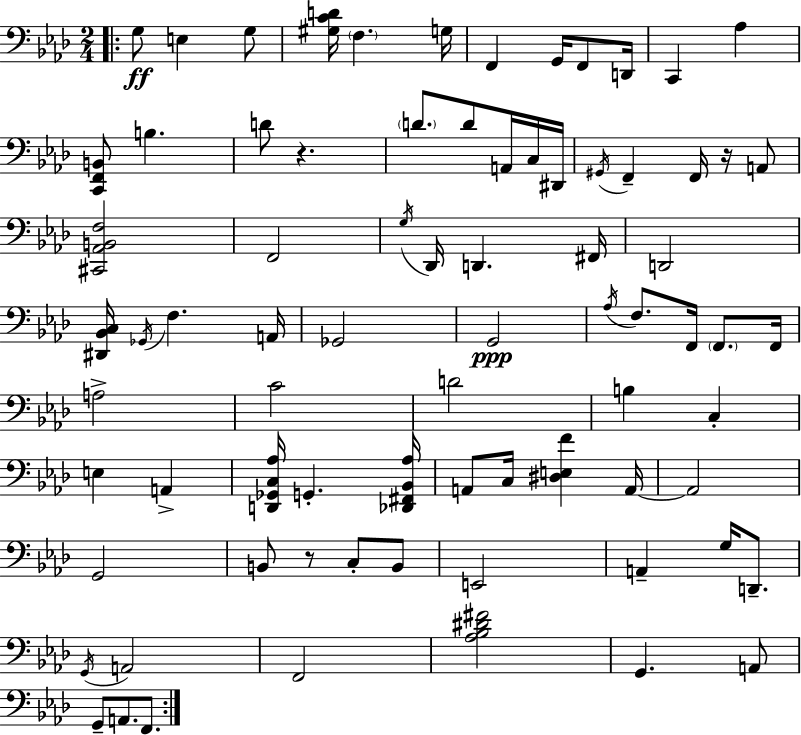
{
  \clef bass
  \numericTimeSignature
  \time 2/4
  \key f \minor
  \repeat volta 2 { \bar ".|:" g8\ff e4 g8 | <gis c' d'>16 \parenthesize f4. g16 | f,4 g,16 f,8 d,16 | c,4 aes4 | \break <c, f, b,>8 b4. | d'8 r4. | \parenthesize d'8. d'8 a,16 c16 dis,16 | \acciaccatura { gis,16 } f,4-- f,16 r16 a,8 | \break <cis, aes, b, f>2 | f,2 | \acciaccatura { g16 } des,16 d,4. fis,16 | d,2 | \break <dis, bes, c>16 \acciaccatura { ges,16 } f4. a,16 | ges,2 | g,2\ppp | \acciaccatura { aes16 } f8. f,16 \parenthesize f,8. f,16 | \break a2-> | c'2 | d'2 | b4 c4-. | \break e4 a,4-> | <d, ges, c aes>16 g,4.-. <des, fis, bes, aes>16 | a,8 c16 <dis e f'>4 a,16~ | a,2 | \break g,2 | b,8 r8 c8-. b,8 | e,2 | a,4-- g16 d,8.-- | \break \acciaccatura { g,16 } a,2 | f,2 | <aes bes dis' fis'>2 | g,4. a,8 | \break g,8-- a,8. f,8. | }
}